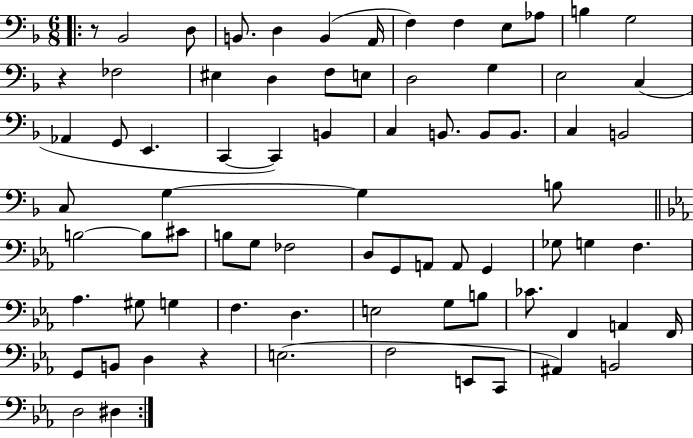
R/e Bb2/h D3/e B2/e. D3/q B2/q A2/s F3/q F3/q E3/e Ab3/e B3/q G3/h R/q Fb3/h E#3/q D3/q F3/e E3/e D3/h G3/q E3/h C3/q Ab2/q G2/e E2/q. C2/q C2/q B2/q C3/q B2/e. B2/e B2/e. C3/q B2/h C3/e G3/q G3/q B3/e B3/h B3/e C#4/e B3/e G3/e Fb3/h D3/e G2/e A2/e A2/e G2/q Gb3/e G3/q F3/q. Ab3/q. G#3/e G3/q F3/q. D3/q. E3/h G3/e B3/e Cb4/e. F2/q A2/q F2/s G2/e B2/e D3/q R/q E3/h. F3/h E2/e C2/e A#2/q B2/h D3/h D#3/q